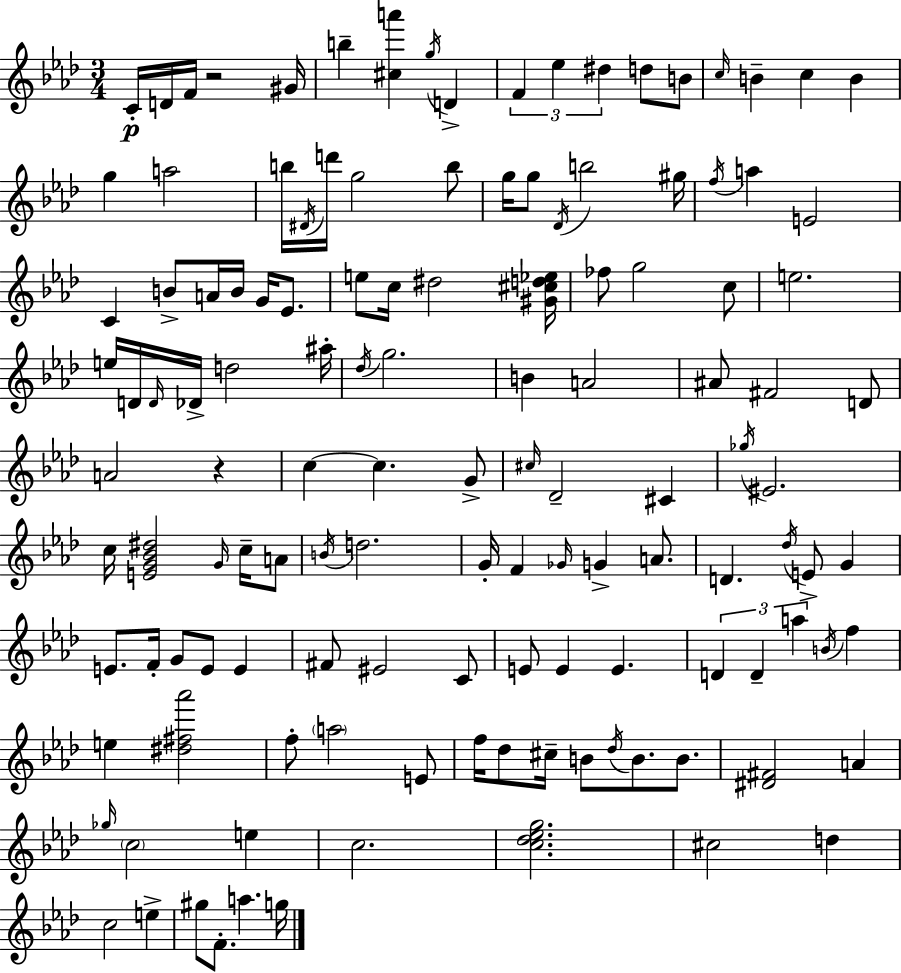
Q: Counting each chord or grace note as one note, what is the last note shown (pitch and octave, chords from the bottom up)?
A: G5